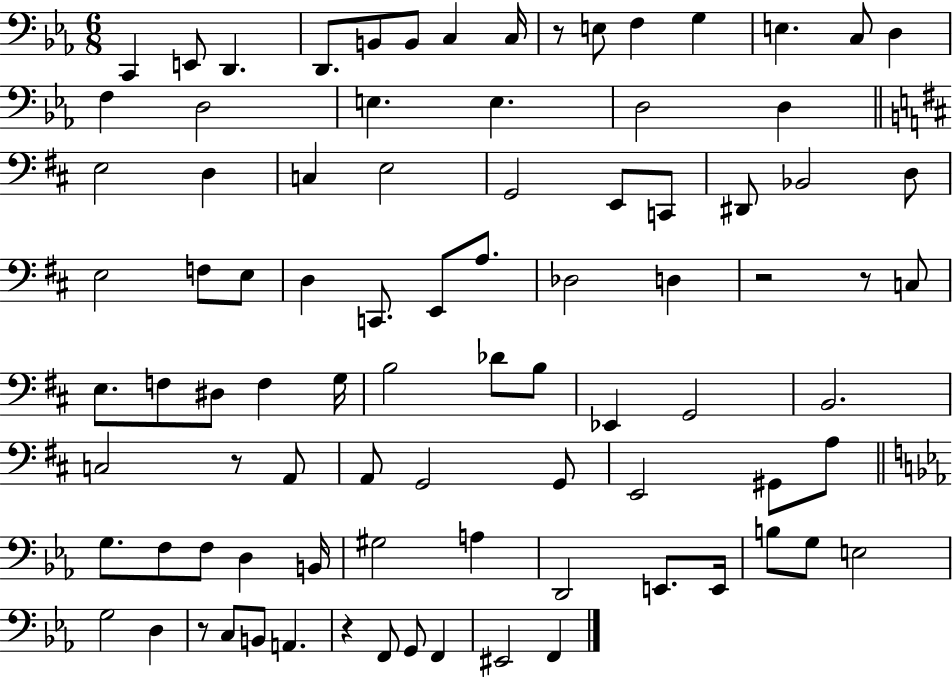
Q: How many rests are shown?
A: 6